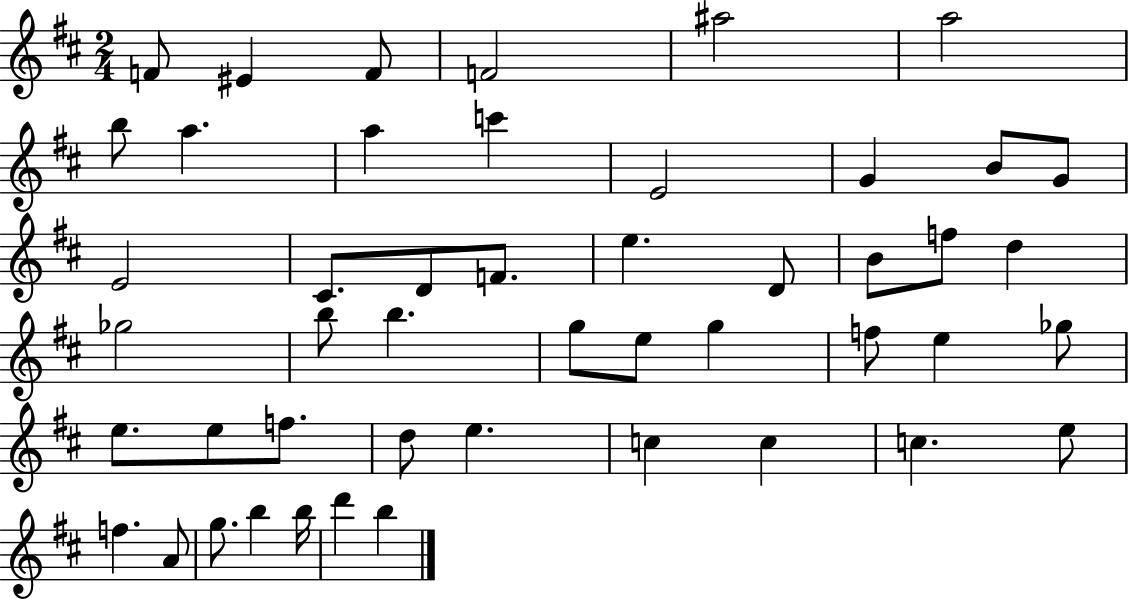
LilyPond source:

{
  \clef treble
  \numericTimeSignature
  \time 2/4
  \key d \major
  f'8 eis'4 f'8 | f'2 | ais''2 | a''2 | \break b''8 a''4. | a''4 c'''4 | e'2 | g'4 b'8 g'8 | \break e'2 | cis'8. d'8 f'8. | e''4. d'8 | b'8 f''8 d''4 | \break ges''2 | b''8 b''4. | g''8 e''8 g''4 | f''8 e''4 ges''8 | \break e''8. e''8 f''8. | d''8 e''4. | c''4 c''4 | c''4. e''8 | \break f''4. a'8 | g''8. b''4 b''16 | d'''4 b''4 | \bar "|."
}